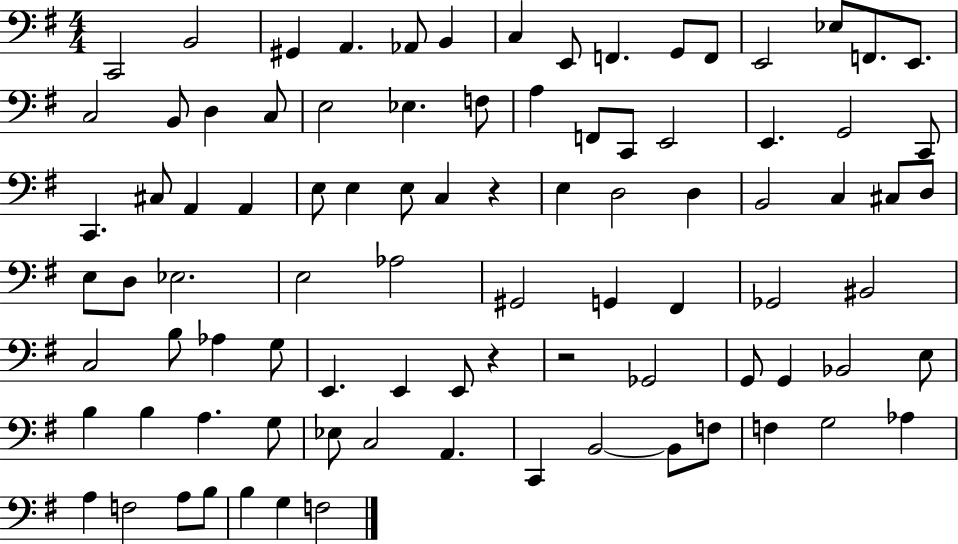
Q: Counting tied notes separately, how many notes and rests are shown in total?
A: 90